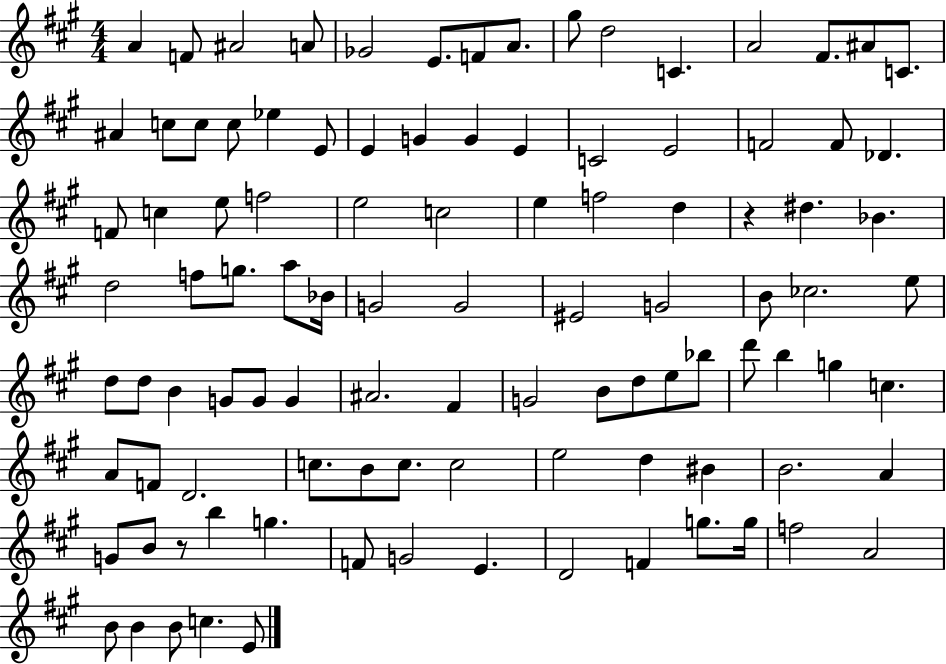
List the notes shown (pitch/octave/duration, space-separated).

A4/q F4/e A#4/h A4/e Gb4/h E4/e. F4/e A4/e. G#5/e D5/h C4/q. A4/h F#4/e. A#4/e C4/e. A#4/q C5/e C5/e C5/e Eb5/q E4/e E4/q G4/q G4/q E4/q C4/h E4/h F4/h F4/e Db4/q. F4/e C5/q E5/e F5/h E5/h C5/h E5/q F5/h D5/q R/q D#5/q. Bb4/q. D5/h F5/e G5/e. A5/e Bb4/s G4/h G4/h E#4/h G4/h B4/e Cb5/h. E5/e D5/e D5/e B4/q G4/e G4/e G4/q A#4/h. F#4/q G4/h B4/e D5/e E5/e Bb5/e D6/e B5/q G5/q C5/q. A4/e F4/e D4/h. C5/e. B4/e C5/e. C5/h E5/h D5/q B#4/q B4/h. A4/q G4/e B4/e R/e B5/q G5/q. F4/e G4/h E4/q. D4/h F4/q G5/e. G5/s F5/h A4/h B4/e B4/q B4/e C5/q. E4/e